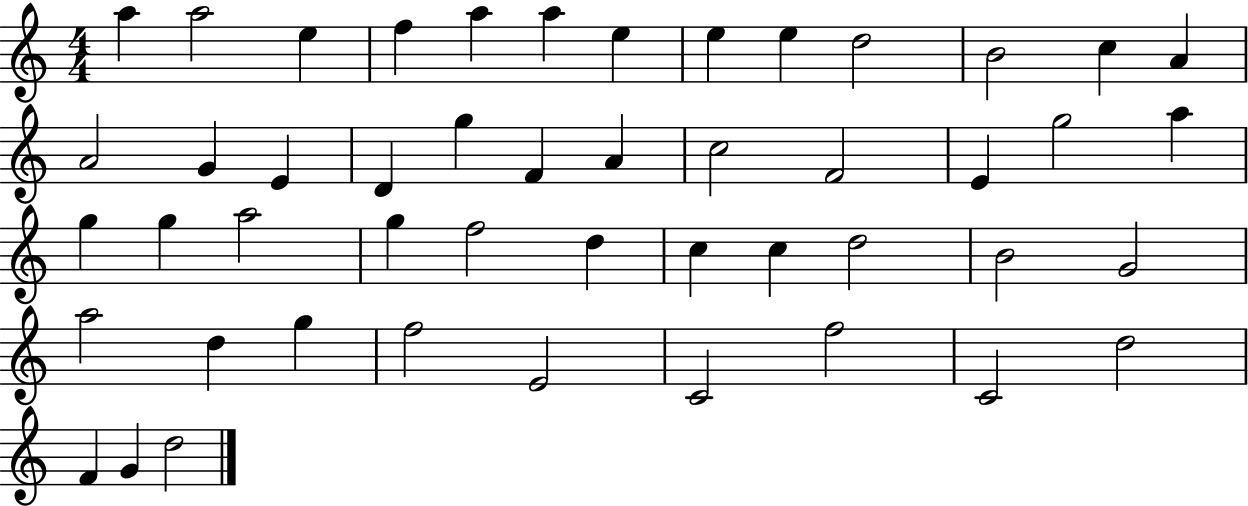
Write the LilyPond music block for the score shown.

{
  \clef treble
  \numericTimeSignature
  \time 4/4
  \key c \major
  a''4 a''2 e''4 | f''4 a''4 a''4 e''4 | e''4 e''4 d''2 | b'2 c''4 a'4 | \break a'2 g'4 e'4 | d'4 g''4 f'4 a'4 | c''2 f'2 | e'4 g''2 a''4 | \break g''4 g''4 a''2 | g''4 f''2 d''4 | c''4 c''4 d''2 | b'2 g'2 | \break a''2 d''4 g''4 | f''2 e'2 | c'2 f''2 | c'2 d''2 | \break f'4 g'4 d''2 | \bar "|."
}